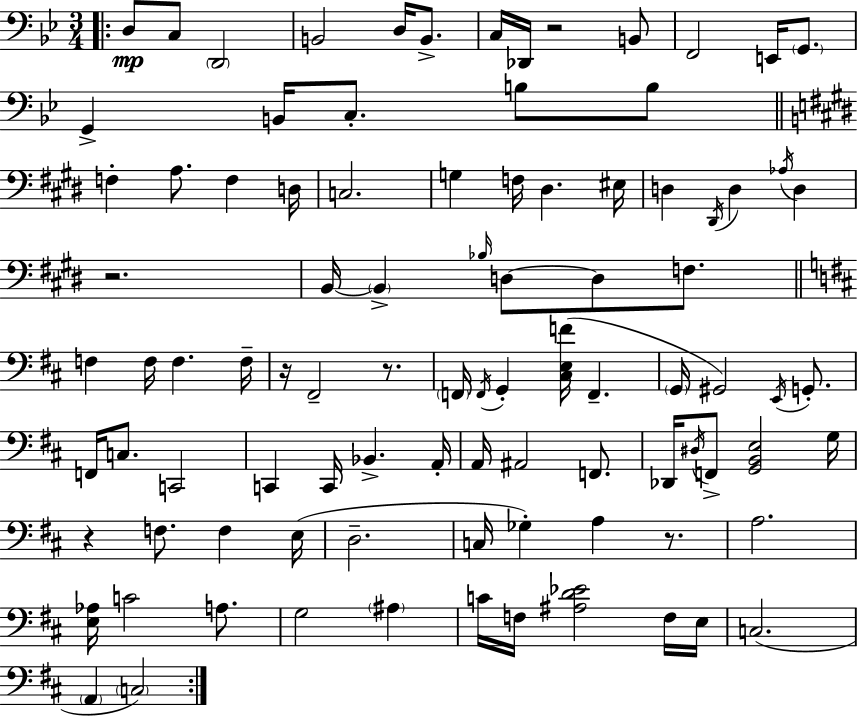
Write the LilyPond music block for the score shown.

{
  \clef bass
  \numericTimeSignature
  \time 3/4
  \key bes \major
  \repeat volta 2 { \bar ".|:" d8\mp c8 \parenthesize d,2 | b,2 d16 b,8.-> | c16 des,16 r2 b,8 | f,2 e,16 \parenthesize g,8. | \break g,4-> b,16 c8.-. b8 b8 | \bar "||" \break \key e \major f4-. a8. f4 d16 | c2. | g4 f16 dis4. eis16 | d4 \acciaccatura { dis,16 } d4 \acciaccatura { aes16 } d4 | \break r2. | b,16~ \parenthesize b,4-> \grace { bes16 } d8~ d8 f8. | \bar "||" \break \key d \major f4 f16 f4. f16-- | r16 fis,2-- r8. | \parenthesize f,16 \acciaccatura { f,16 } g,4-. <cis e f'>16( f,4.-- | \parenthesize g,16 gis,2) \acciaccatura { e,16 } g,8.-. | \break f,16 c8. c,2 | c,4 c,16 bes,4.-> a,16-. | a,16 ais,2 f,8. | des,16 \acciaccatura { dis16 } f,8-> <g, b, e>2 g16 | \break r4 f8. f4 e16( | d2.-- | c16 ges4-.) a4 r8. | a2. | \break <e aes>16 c'2 a8. | g2 \parenthesize ais4 | c'16 f16 <ais d' ees'>2 f16 e16 | c2.( | \break \parenthesize a,4 \parenthesize c2) | }
}